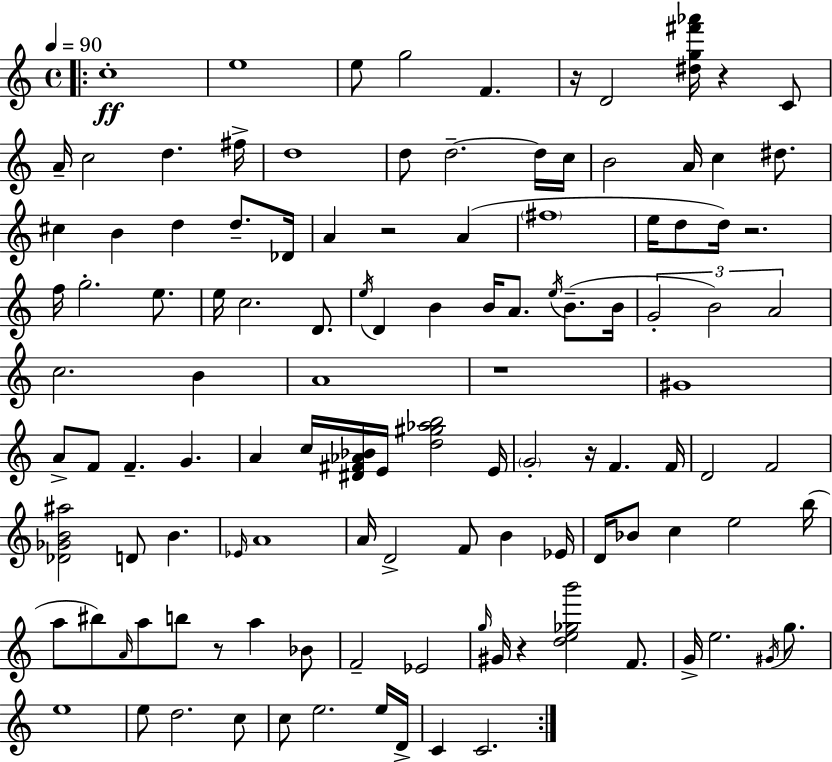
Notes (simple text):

C5/w E5/w E5/e G5/h F4/q. R/s D4/h [D#5,G5,F#6,Ab6]/s R/q C4/e A4/s C5/h D5/q. F#5/s D5/w D5/e D5/h. D5/s C5/s B4/h A4/s C5/q D#5/e. C#5/q B4/q D5/q D5/e. Db4/s A4/q R/h A4/q F#5/w E5/s D5/e D5/s R/h. F5/s G5/h. E5/e. E5/s C5/h. D4/e. {E5/s} D4/q B4/q B4/s A4/e. {E5/s} B4/e. B4/s 3(G4/h B4/h A4/h) C5/h. B4/q A4/w R/w G#4/w A4/e F4/e F4/q. G4/q. A4/q C5/s [D#4,F#4,Ab4,Bb4]/s E4/s [D5,G#5,Ab5,B5]/h E4/s G4/h R/s F4/q. F4/s D4/h F4/h [Db4,Gb4,B4,A#5]/h D4/e B4/q. {Eb4/s} A4/w A4/s D4/h F4/e B4/q Eb4/s D4/s Bb4/e C5/q E5/h B5/s A5/e B#5/e {A4/s} A5/e B5/e R/e A5/q Bb4/e F4/h Eb4/h {G5/s} G#4/s R/q [D5,E5,Gb5,B6]/h F4/e. G4/s E5/h. {G#4/s} G5/e. E5/w E5/e D5/h. C5/e C5/e E5/h. E5/s D4/s C4/q C4/h.